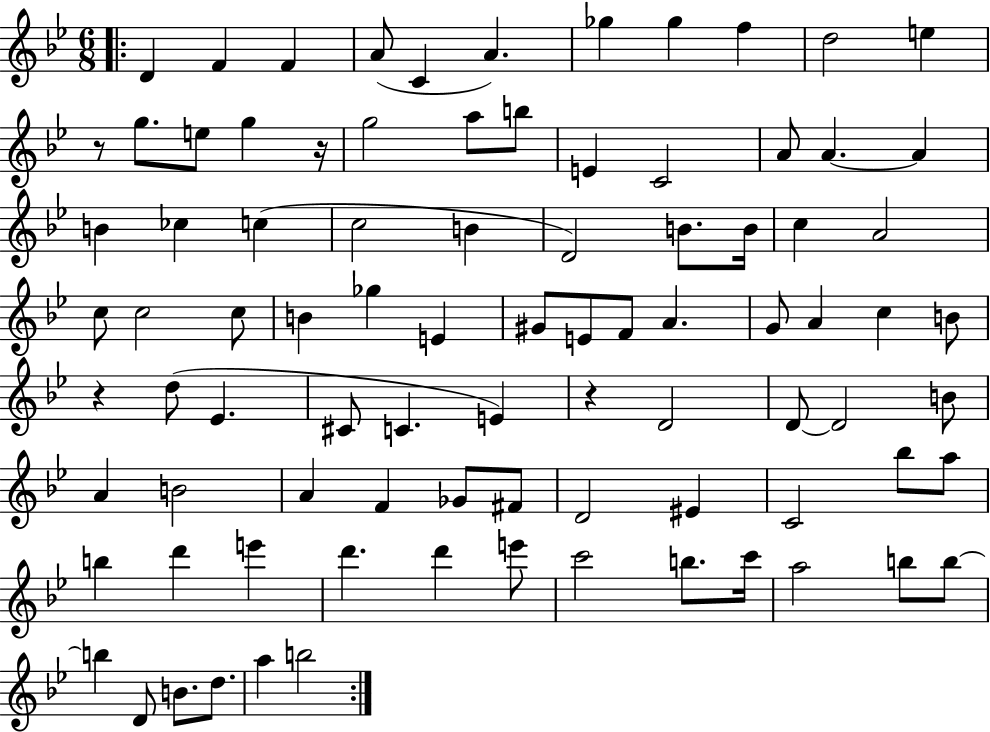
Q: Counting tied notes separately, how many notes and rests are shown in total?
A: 88